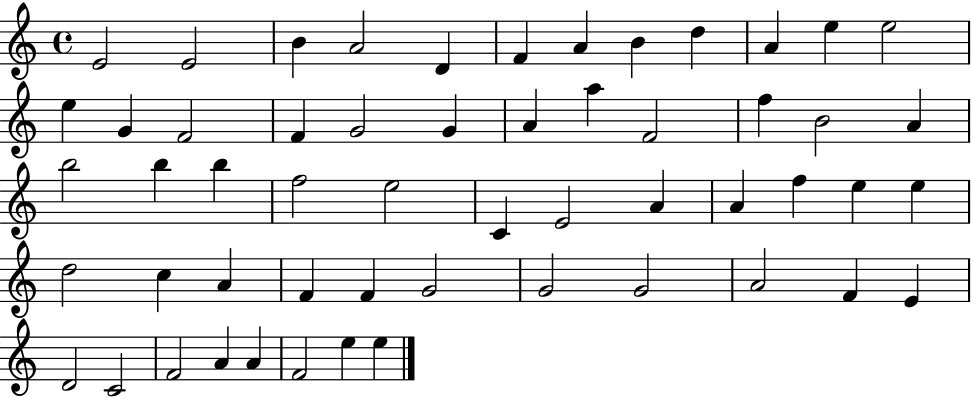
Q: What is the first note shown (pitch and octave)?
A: E4